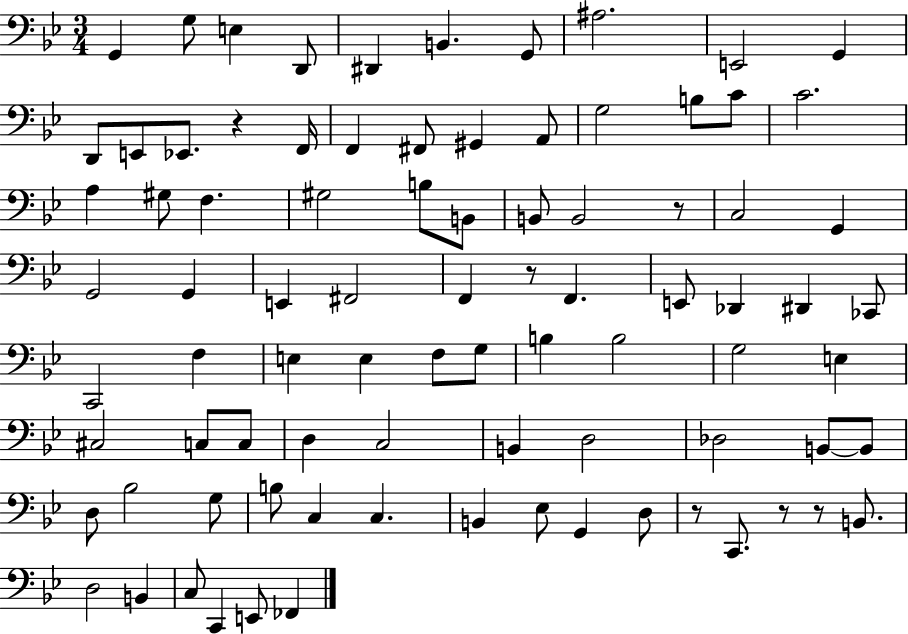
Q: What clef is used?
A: bass